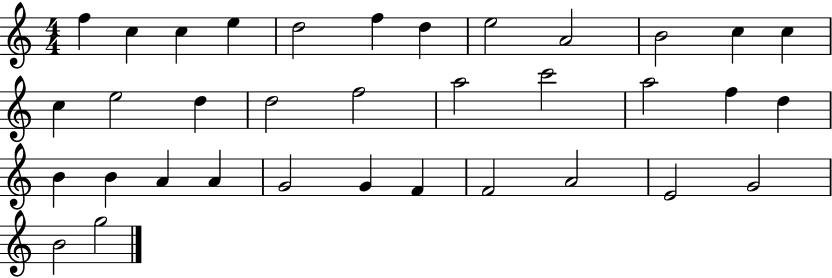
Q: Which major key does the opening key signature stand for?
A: C major